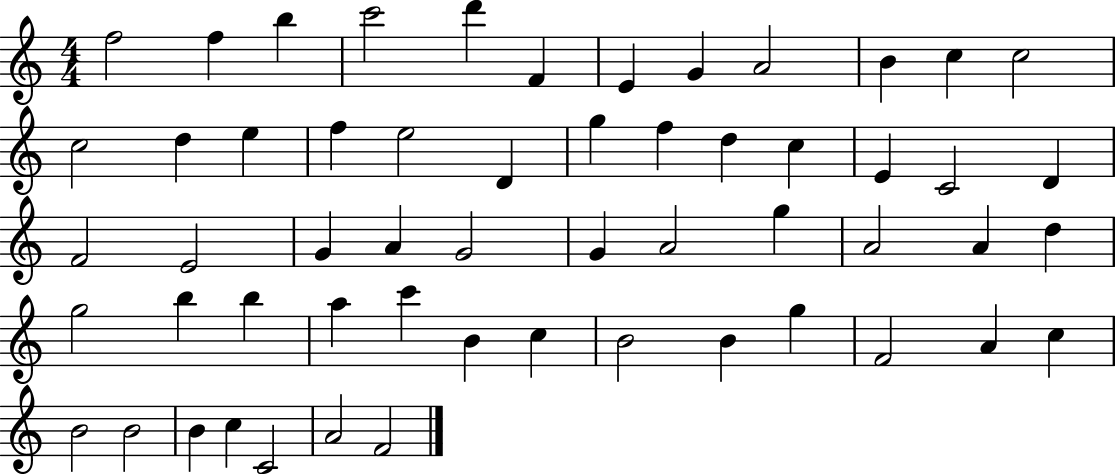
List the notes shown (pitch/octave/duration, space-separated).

F5/h F5/q B5/q C6/h D6/q F4/q E4/q G4/q A4/h B4/q C5/q C5/h C5/h D5/q E5/q F5/q E5/h D4/q G5/q F5/q D5/q C5/q E4/q C4/h D4/q F4/h E4/h G4/q A4/q G4/h G4/q A4/h G5/q A4/h A4/q D5/q G5/h B5/q B5/q A5/q C6/q B4/q C5/q B4/h B4/q G5/q F4/h A4/q C5/q B4/h B4/h B4/q C5/q C4/h A4/h F4/h